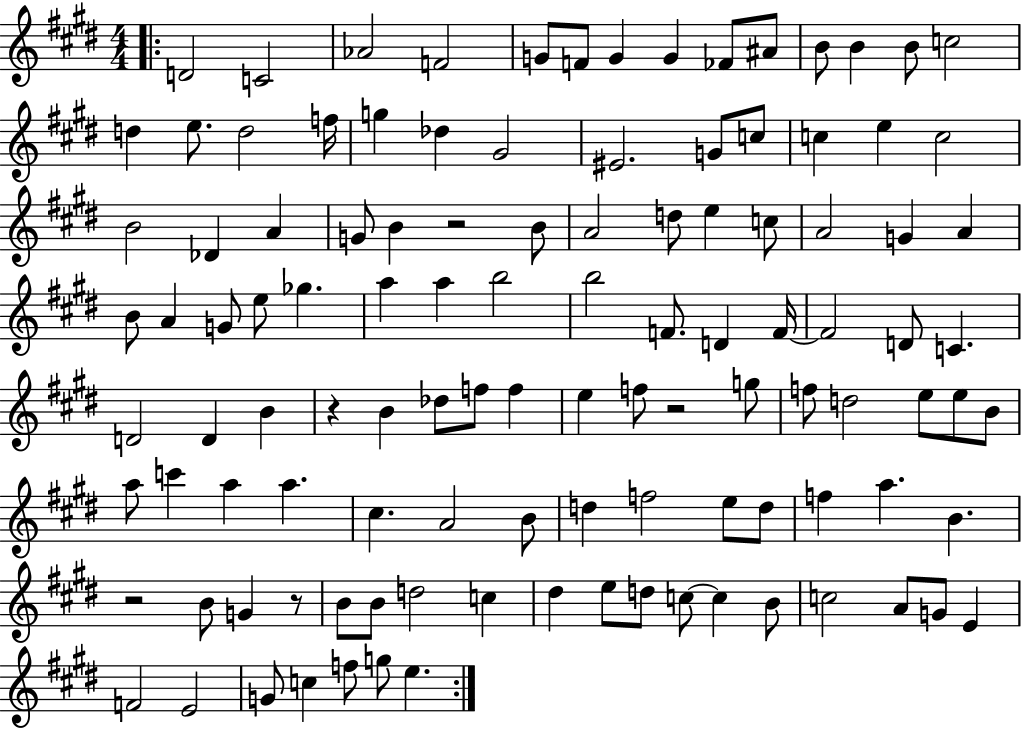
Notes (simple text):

D4/h C4/h Ab4/h F4/h G4/e F4/e G4/q G4/q Fb4/e A#4/e B4/e B4/q B4/e C5/h D5/q E5/e. D5/h F5/s G5/q Db5/q G#4/h E#4/h. G4/e C5/e C5/q E5/q C5/h B4/h Db4/q A4/q G4/e B4/q R/h B4/e A4/h D5/e E5/q C5/e A4/h G4/q A4/q B4/e A4/q G4/e E5/e Gb5/q. A5/q A5/q B5/h B5/h F4/e. D4/q F4/s F4/h D4/e C4/q. D4/h D4/q B4/q R/q B4/q Db5/e F5/e F5/q E5/q F5/e R/h G5/e F5/e D5/h E5/e E5/e B4/e A5/e C6/q A5/q A5/q. C#5/q. A4/h B4/e D5/q F5/h E5/e D5/e F5/q A5/q. B4/q. R/h B4/e G4/q R/e B4/e B4/e D5/h C5/q D#5/q E5/e D5/e C5/e C5/q B4/e C5/h A4/e G4/e E4/q F4/h E4/h G4/e C5/q F5/e G5/e E5/q.